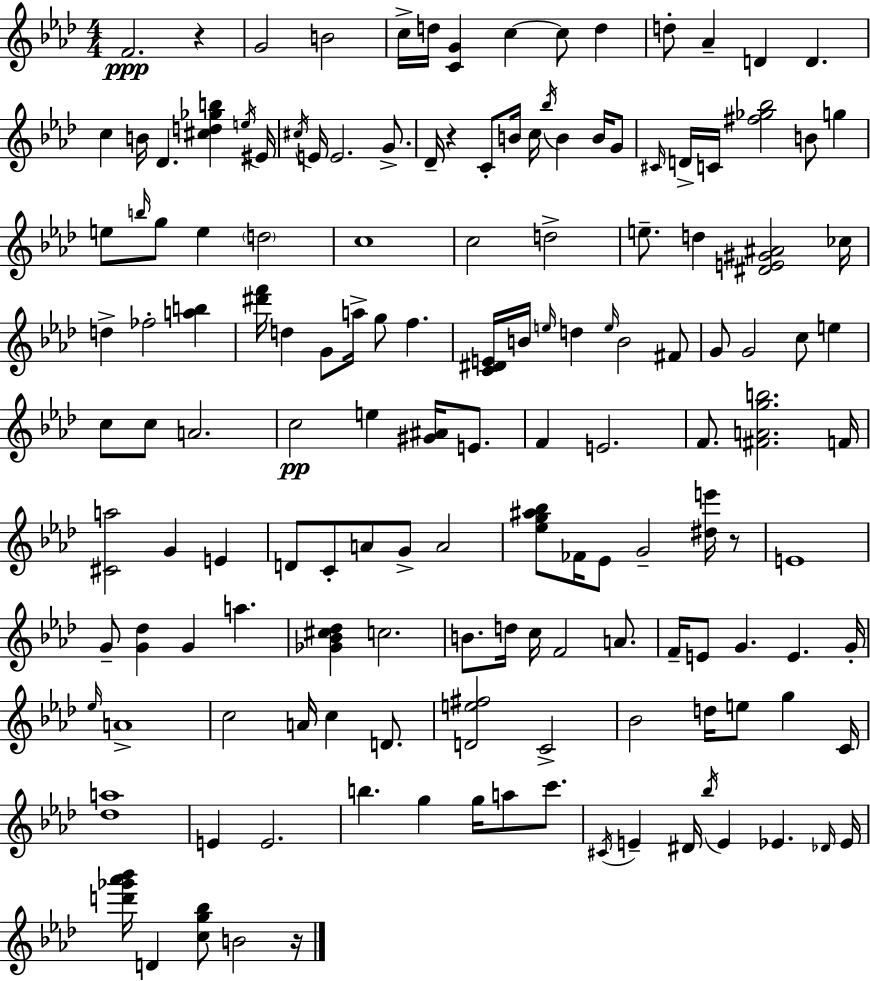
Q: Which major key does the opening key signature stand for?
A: Ab major